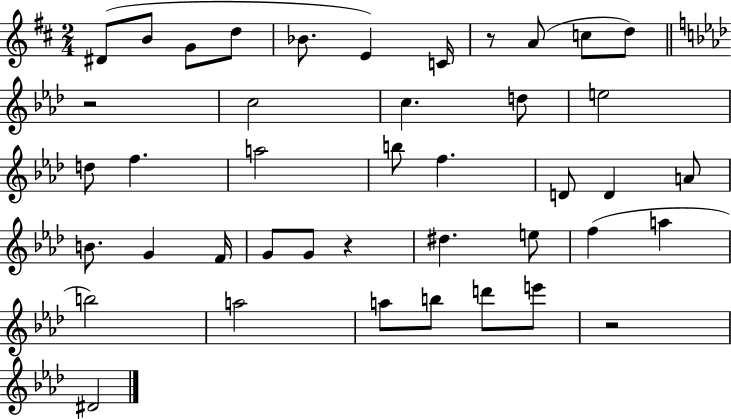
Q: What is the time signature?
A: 2/4